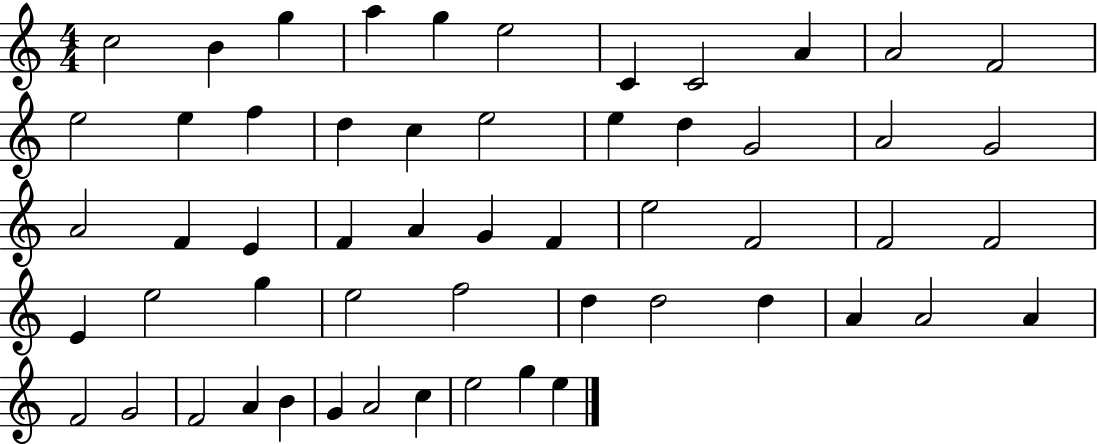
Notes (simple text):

C5/h B4/q G5/q A5/q G5/q E5/h C4/q C4/h A4/q A4/h F4/h E5/h E5/q F5/q D5/q C5/q E5/h E5/q D5/q G4/h A4/h G4/h A4/h F4/q E4/q F4/q A4/q G4/q F4/q E5/h F4/h F4/h F4/h E4/q E5/h G5/q E5/h F5/h D5/q D5/h D5/q A4/q A4/h A4/q F4/h G4/h F4/h A4/q B4/q G4/q A4/h C5/q E5/h G5/q E5/q